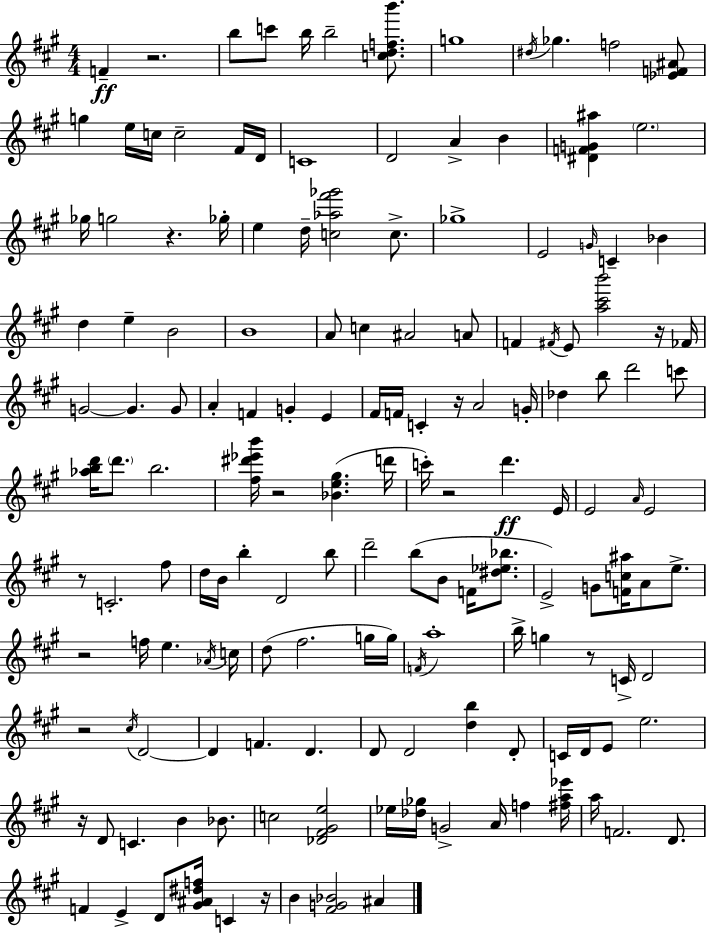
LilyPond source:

{
  \clef treble
  \numericTimeSignature
  \time 4/4
  \key a \major
  f'4--\ff r2. | b''8 c'''8 b''16 b''2-- <c'' d'' f'' b'''>8. | g''1 | \acciaccatura { dis''16 } ges''4. f''2 <ees' f' ais'>8 | \break g''4 e''16 c''16 c''2-- fis'16 d'16 | c'1 | d'2 a'4-> b'4 | <dis' f' g' ais''>4 \parenthesize e''2. | \break ges''16 g''2 r4. ges''16-. | e''4 d''16-- <c'' aes'' fis''' ges'''>2 c''8.-> | ges''1-> | e'2 \grace { g'16 } c'4-- bes'4 | \break d''4 e''4-- b'2 | b'1 | a'8 c''4 ais'2 a'8 | f'4 \acciaccatura { fis'16 } e'8 <a'' cis''' b'''>2 r16 fes'16 | \break g'2~ g'4. g'8 | a'4-. f'4 g'4-. e'4 | fis'16 f'16 c'4-. r16 a'2 g'16-. | des''4 b''8 d'''2 c'''8 | \break <aes'' b'' d'''>16 \parenthesize d'''8. b''2. | <fis'' dis''' ees''' b'''>16 r2 <bes' e'' gis''>4.( d'''16 | c'''16-.) r2 d'''4.\ff e'16 | e'2 \grace { a'16 } e'2 | \break r8 c'2.-. fis''8 | d''16 b'16 b''4-. d'2 b''8 | d'''2-- b''8( b'8 f'16 <dis'' ees'' bes''>8. | e'2->) g'8 <f' c'' ais''>16 a'8 e''8.-> | \break r2 f''16 e''4. \acciaccatura { aes'16 } c''16 | d''8( fis''2. g''16 g''16) | \acciaccatura { f'16 } a''1-. | b''16-> g''4 r8 c'16-> d'2 | \break r2 \acciaccatura { cis''16 } d'2~ | d'4 f'4. d'4. | d'8 d'2 <d'' b''>4 d'8-. | c'16 d'16 e'8 e''2. | \break r16 d'8 c'4. b'4 bes'8. | c''2 <des' fis' gis' e''>2 | ees''16 <des'' ges''>16 g'2-> a'16 f''4 <fis'' a'' ees'''>16 | a''16 f'2. d'8. | \break f'4 e'4-> d'8 <gis' ais' dis'' f''>16 c'4 r16 | b'4 <fis' g' bes'>2 ais'4 | \bar "|."
}